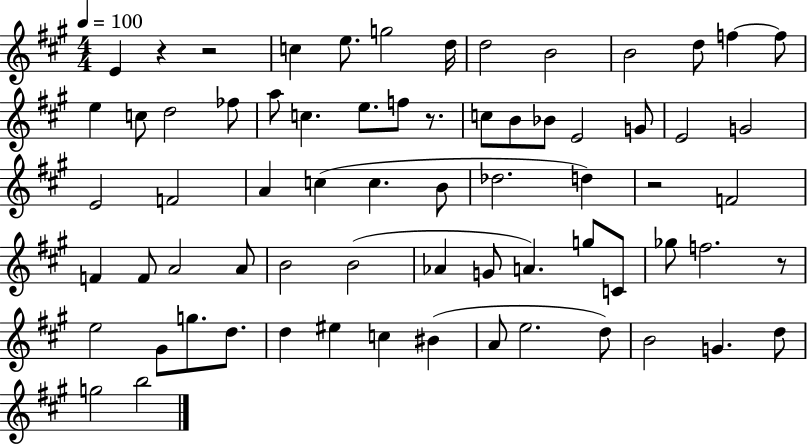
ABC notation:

X:1
T:
M:4/4
L:1/8
Q:1/4=100
K:A
E2 z2 z4 | =c2 e3/2 =g4 d/2 | d4 B4 | B4 d =f2- =f |
e2 =c d4 _f | a =c3 e3/2 =f z3/2 | =c B _B E4 =G | E4 =G4 |
E4 =F4 | A2 (=c2 =c3 B | _d6 =d2) | z4 =F4 |
=F2 =F A4 A | B4 (B4 | _A2 =G =A3) =g =C | _g =f6 z |
e4 G =g3/2 d3/2 | d2 ^e2 =c2 (^B2 | A e6 d) | B4 =G3 d |
=g4 b4 |]